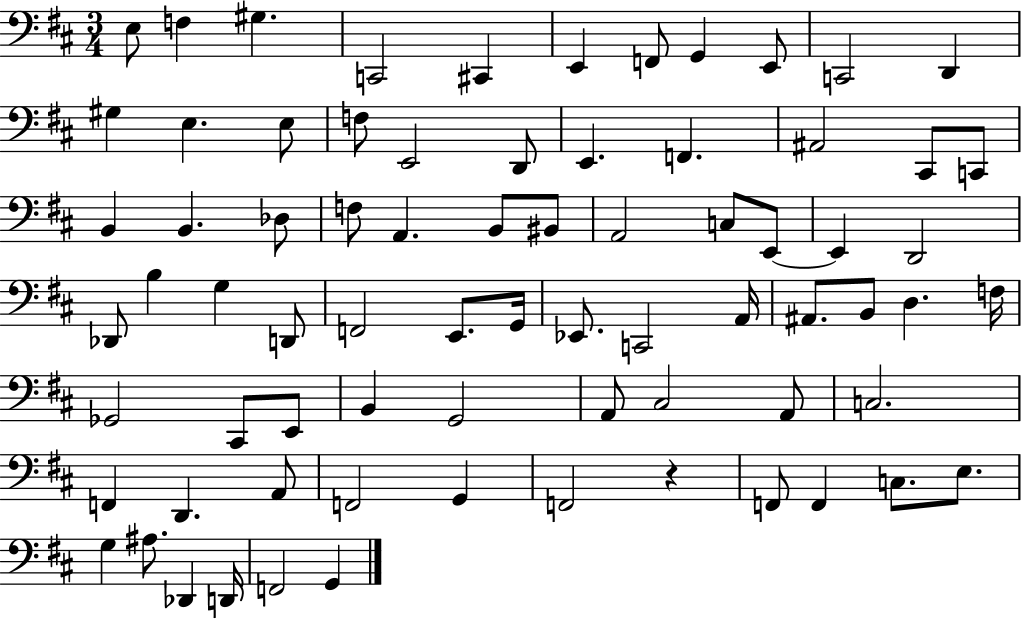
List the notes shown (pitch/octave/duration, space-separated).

E3/e F3/q G#3/q. C2/h C#2/q E2/q F2/e G2/q E2/e C2/h D2/q G#3/q E3/q. E3/e F3/e E2/h D2/e E2/q. F2/q. A#2/h C#2/e C2/e B2/q B2/q. Db3/e F3/e A2/q. B2/e B#2/e A2/h C3/e E2/e E2/q D2/h Db2/e B3/q G3/q D2/e F2/h E2/e. G2/s Eb2/e. C2/h A2/s A#2/e. B2/e D3/q. F3/s Gb2/h C#2/e E2/e B2/q G2/h A2/e C#3/h A2/e C3/h. F2/q D2/q. A2/e F2/h G2/q F2/h R/q F2/e F2/q C3/e. E3/e. G3/q A#3/e. Db2/q D2/s F2/h G2/q